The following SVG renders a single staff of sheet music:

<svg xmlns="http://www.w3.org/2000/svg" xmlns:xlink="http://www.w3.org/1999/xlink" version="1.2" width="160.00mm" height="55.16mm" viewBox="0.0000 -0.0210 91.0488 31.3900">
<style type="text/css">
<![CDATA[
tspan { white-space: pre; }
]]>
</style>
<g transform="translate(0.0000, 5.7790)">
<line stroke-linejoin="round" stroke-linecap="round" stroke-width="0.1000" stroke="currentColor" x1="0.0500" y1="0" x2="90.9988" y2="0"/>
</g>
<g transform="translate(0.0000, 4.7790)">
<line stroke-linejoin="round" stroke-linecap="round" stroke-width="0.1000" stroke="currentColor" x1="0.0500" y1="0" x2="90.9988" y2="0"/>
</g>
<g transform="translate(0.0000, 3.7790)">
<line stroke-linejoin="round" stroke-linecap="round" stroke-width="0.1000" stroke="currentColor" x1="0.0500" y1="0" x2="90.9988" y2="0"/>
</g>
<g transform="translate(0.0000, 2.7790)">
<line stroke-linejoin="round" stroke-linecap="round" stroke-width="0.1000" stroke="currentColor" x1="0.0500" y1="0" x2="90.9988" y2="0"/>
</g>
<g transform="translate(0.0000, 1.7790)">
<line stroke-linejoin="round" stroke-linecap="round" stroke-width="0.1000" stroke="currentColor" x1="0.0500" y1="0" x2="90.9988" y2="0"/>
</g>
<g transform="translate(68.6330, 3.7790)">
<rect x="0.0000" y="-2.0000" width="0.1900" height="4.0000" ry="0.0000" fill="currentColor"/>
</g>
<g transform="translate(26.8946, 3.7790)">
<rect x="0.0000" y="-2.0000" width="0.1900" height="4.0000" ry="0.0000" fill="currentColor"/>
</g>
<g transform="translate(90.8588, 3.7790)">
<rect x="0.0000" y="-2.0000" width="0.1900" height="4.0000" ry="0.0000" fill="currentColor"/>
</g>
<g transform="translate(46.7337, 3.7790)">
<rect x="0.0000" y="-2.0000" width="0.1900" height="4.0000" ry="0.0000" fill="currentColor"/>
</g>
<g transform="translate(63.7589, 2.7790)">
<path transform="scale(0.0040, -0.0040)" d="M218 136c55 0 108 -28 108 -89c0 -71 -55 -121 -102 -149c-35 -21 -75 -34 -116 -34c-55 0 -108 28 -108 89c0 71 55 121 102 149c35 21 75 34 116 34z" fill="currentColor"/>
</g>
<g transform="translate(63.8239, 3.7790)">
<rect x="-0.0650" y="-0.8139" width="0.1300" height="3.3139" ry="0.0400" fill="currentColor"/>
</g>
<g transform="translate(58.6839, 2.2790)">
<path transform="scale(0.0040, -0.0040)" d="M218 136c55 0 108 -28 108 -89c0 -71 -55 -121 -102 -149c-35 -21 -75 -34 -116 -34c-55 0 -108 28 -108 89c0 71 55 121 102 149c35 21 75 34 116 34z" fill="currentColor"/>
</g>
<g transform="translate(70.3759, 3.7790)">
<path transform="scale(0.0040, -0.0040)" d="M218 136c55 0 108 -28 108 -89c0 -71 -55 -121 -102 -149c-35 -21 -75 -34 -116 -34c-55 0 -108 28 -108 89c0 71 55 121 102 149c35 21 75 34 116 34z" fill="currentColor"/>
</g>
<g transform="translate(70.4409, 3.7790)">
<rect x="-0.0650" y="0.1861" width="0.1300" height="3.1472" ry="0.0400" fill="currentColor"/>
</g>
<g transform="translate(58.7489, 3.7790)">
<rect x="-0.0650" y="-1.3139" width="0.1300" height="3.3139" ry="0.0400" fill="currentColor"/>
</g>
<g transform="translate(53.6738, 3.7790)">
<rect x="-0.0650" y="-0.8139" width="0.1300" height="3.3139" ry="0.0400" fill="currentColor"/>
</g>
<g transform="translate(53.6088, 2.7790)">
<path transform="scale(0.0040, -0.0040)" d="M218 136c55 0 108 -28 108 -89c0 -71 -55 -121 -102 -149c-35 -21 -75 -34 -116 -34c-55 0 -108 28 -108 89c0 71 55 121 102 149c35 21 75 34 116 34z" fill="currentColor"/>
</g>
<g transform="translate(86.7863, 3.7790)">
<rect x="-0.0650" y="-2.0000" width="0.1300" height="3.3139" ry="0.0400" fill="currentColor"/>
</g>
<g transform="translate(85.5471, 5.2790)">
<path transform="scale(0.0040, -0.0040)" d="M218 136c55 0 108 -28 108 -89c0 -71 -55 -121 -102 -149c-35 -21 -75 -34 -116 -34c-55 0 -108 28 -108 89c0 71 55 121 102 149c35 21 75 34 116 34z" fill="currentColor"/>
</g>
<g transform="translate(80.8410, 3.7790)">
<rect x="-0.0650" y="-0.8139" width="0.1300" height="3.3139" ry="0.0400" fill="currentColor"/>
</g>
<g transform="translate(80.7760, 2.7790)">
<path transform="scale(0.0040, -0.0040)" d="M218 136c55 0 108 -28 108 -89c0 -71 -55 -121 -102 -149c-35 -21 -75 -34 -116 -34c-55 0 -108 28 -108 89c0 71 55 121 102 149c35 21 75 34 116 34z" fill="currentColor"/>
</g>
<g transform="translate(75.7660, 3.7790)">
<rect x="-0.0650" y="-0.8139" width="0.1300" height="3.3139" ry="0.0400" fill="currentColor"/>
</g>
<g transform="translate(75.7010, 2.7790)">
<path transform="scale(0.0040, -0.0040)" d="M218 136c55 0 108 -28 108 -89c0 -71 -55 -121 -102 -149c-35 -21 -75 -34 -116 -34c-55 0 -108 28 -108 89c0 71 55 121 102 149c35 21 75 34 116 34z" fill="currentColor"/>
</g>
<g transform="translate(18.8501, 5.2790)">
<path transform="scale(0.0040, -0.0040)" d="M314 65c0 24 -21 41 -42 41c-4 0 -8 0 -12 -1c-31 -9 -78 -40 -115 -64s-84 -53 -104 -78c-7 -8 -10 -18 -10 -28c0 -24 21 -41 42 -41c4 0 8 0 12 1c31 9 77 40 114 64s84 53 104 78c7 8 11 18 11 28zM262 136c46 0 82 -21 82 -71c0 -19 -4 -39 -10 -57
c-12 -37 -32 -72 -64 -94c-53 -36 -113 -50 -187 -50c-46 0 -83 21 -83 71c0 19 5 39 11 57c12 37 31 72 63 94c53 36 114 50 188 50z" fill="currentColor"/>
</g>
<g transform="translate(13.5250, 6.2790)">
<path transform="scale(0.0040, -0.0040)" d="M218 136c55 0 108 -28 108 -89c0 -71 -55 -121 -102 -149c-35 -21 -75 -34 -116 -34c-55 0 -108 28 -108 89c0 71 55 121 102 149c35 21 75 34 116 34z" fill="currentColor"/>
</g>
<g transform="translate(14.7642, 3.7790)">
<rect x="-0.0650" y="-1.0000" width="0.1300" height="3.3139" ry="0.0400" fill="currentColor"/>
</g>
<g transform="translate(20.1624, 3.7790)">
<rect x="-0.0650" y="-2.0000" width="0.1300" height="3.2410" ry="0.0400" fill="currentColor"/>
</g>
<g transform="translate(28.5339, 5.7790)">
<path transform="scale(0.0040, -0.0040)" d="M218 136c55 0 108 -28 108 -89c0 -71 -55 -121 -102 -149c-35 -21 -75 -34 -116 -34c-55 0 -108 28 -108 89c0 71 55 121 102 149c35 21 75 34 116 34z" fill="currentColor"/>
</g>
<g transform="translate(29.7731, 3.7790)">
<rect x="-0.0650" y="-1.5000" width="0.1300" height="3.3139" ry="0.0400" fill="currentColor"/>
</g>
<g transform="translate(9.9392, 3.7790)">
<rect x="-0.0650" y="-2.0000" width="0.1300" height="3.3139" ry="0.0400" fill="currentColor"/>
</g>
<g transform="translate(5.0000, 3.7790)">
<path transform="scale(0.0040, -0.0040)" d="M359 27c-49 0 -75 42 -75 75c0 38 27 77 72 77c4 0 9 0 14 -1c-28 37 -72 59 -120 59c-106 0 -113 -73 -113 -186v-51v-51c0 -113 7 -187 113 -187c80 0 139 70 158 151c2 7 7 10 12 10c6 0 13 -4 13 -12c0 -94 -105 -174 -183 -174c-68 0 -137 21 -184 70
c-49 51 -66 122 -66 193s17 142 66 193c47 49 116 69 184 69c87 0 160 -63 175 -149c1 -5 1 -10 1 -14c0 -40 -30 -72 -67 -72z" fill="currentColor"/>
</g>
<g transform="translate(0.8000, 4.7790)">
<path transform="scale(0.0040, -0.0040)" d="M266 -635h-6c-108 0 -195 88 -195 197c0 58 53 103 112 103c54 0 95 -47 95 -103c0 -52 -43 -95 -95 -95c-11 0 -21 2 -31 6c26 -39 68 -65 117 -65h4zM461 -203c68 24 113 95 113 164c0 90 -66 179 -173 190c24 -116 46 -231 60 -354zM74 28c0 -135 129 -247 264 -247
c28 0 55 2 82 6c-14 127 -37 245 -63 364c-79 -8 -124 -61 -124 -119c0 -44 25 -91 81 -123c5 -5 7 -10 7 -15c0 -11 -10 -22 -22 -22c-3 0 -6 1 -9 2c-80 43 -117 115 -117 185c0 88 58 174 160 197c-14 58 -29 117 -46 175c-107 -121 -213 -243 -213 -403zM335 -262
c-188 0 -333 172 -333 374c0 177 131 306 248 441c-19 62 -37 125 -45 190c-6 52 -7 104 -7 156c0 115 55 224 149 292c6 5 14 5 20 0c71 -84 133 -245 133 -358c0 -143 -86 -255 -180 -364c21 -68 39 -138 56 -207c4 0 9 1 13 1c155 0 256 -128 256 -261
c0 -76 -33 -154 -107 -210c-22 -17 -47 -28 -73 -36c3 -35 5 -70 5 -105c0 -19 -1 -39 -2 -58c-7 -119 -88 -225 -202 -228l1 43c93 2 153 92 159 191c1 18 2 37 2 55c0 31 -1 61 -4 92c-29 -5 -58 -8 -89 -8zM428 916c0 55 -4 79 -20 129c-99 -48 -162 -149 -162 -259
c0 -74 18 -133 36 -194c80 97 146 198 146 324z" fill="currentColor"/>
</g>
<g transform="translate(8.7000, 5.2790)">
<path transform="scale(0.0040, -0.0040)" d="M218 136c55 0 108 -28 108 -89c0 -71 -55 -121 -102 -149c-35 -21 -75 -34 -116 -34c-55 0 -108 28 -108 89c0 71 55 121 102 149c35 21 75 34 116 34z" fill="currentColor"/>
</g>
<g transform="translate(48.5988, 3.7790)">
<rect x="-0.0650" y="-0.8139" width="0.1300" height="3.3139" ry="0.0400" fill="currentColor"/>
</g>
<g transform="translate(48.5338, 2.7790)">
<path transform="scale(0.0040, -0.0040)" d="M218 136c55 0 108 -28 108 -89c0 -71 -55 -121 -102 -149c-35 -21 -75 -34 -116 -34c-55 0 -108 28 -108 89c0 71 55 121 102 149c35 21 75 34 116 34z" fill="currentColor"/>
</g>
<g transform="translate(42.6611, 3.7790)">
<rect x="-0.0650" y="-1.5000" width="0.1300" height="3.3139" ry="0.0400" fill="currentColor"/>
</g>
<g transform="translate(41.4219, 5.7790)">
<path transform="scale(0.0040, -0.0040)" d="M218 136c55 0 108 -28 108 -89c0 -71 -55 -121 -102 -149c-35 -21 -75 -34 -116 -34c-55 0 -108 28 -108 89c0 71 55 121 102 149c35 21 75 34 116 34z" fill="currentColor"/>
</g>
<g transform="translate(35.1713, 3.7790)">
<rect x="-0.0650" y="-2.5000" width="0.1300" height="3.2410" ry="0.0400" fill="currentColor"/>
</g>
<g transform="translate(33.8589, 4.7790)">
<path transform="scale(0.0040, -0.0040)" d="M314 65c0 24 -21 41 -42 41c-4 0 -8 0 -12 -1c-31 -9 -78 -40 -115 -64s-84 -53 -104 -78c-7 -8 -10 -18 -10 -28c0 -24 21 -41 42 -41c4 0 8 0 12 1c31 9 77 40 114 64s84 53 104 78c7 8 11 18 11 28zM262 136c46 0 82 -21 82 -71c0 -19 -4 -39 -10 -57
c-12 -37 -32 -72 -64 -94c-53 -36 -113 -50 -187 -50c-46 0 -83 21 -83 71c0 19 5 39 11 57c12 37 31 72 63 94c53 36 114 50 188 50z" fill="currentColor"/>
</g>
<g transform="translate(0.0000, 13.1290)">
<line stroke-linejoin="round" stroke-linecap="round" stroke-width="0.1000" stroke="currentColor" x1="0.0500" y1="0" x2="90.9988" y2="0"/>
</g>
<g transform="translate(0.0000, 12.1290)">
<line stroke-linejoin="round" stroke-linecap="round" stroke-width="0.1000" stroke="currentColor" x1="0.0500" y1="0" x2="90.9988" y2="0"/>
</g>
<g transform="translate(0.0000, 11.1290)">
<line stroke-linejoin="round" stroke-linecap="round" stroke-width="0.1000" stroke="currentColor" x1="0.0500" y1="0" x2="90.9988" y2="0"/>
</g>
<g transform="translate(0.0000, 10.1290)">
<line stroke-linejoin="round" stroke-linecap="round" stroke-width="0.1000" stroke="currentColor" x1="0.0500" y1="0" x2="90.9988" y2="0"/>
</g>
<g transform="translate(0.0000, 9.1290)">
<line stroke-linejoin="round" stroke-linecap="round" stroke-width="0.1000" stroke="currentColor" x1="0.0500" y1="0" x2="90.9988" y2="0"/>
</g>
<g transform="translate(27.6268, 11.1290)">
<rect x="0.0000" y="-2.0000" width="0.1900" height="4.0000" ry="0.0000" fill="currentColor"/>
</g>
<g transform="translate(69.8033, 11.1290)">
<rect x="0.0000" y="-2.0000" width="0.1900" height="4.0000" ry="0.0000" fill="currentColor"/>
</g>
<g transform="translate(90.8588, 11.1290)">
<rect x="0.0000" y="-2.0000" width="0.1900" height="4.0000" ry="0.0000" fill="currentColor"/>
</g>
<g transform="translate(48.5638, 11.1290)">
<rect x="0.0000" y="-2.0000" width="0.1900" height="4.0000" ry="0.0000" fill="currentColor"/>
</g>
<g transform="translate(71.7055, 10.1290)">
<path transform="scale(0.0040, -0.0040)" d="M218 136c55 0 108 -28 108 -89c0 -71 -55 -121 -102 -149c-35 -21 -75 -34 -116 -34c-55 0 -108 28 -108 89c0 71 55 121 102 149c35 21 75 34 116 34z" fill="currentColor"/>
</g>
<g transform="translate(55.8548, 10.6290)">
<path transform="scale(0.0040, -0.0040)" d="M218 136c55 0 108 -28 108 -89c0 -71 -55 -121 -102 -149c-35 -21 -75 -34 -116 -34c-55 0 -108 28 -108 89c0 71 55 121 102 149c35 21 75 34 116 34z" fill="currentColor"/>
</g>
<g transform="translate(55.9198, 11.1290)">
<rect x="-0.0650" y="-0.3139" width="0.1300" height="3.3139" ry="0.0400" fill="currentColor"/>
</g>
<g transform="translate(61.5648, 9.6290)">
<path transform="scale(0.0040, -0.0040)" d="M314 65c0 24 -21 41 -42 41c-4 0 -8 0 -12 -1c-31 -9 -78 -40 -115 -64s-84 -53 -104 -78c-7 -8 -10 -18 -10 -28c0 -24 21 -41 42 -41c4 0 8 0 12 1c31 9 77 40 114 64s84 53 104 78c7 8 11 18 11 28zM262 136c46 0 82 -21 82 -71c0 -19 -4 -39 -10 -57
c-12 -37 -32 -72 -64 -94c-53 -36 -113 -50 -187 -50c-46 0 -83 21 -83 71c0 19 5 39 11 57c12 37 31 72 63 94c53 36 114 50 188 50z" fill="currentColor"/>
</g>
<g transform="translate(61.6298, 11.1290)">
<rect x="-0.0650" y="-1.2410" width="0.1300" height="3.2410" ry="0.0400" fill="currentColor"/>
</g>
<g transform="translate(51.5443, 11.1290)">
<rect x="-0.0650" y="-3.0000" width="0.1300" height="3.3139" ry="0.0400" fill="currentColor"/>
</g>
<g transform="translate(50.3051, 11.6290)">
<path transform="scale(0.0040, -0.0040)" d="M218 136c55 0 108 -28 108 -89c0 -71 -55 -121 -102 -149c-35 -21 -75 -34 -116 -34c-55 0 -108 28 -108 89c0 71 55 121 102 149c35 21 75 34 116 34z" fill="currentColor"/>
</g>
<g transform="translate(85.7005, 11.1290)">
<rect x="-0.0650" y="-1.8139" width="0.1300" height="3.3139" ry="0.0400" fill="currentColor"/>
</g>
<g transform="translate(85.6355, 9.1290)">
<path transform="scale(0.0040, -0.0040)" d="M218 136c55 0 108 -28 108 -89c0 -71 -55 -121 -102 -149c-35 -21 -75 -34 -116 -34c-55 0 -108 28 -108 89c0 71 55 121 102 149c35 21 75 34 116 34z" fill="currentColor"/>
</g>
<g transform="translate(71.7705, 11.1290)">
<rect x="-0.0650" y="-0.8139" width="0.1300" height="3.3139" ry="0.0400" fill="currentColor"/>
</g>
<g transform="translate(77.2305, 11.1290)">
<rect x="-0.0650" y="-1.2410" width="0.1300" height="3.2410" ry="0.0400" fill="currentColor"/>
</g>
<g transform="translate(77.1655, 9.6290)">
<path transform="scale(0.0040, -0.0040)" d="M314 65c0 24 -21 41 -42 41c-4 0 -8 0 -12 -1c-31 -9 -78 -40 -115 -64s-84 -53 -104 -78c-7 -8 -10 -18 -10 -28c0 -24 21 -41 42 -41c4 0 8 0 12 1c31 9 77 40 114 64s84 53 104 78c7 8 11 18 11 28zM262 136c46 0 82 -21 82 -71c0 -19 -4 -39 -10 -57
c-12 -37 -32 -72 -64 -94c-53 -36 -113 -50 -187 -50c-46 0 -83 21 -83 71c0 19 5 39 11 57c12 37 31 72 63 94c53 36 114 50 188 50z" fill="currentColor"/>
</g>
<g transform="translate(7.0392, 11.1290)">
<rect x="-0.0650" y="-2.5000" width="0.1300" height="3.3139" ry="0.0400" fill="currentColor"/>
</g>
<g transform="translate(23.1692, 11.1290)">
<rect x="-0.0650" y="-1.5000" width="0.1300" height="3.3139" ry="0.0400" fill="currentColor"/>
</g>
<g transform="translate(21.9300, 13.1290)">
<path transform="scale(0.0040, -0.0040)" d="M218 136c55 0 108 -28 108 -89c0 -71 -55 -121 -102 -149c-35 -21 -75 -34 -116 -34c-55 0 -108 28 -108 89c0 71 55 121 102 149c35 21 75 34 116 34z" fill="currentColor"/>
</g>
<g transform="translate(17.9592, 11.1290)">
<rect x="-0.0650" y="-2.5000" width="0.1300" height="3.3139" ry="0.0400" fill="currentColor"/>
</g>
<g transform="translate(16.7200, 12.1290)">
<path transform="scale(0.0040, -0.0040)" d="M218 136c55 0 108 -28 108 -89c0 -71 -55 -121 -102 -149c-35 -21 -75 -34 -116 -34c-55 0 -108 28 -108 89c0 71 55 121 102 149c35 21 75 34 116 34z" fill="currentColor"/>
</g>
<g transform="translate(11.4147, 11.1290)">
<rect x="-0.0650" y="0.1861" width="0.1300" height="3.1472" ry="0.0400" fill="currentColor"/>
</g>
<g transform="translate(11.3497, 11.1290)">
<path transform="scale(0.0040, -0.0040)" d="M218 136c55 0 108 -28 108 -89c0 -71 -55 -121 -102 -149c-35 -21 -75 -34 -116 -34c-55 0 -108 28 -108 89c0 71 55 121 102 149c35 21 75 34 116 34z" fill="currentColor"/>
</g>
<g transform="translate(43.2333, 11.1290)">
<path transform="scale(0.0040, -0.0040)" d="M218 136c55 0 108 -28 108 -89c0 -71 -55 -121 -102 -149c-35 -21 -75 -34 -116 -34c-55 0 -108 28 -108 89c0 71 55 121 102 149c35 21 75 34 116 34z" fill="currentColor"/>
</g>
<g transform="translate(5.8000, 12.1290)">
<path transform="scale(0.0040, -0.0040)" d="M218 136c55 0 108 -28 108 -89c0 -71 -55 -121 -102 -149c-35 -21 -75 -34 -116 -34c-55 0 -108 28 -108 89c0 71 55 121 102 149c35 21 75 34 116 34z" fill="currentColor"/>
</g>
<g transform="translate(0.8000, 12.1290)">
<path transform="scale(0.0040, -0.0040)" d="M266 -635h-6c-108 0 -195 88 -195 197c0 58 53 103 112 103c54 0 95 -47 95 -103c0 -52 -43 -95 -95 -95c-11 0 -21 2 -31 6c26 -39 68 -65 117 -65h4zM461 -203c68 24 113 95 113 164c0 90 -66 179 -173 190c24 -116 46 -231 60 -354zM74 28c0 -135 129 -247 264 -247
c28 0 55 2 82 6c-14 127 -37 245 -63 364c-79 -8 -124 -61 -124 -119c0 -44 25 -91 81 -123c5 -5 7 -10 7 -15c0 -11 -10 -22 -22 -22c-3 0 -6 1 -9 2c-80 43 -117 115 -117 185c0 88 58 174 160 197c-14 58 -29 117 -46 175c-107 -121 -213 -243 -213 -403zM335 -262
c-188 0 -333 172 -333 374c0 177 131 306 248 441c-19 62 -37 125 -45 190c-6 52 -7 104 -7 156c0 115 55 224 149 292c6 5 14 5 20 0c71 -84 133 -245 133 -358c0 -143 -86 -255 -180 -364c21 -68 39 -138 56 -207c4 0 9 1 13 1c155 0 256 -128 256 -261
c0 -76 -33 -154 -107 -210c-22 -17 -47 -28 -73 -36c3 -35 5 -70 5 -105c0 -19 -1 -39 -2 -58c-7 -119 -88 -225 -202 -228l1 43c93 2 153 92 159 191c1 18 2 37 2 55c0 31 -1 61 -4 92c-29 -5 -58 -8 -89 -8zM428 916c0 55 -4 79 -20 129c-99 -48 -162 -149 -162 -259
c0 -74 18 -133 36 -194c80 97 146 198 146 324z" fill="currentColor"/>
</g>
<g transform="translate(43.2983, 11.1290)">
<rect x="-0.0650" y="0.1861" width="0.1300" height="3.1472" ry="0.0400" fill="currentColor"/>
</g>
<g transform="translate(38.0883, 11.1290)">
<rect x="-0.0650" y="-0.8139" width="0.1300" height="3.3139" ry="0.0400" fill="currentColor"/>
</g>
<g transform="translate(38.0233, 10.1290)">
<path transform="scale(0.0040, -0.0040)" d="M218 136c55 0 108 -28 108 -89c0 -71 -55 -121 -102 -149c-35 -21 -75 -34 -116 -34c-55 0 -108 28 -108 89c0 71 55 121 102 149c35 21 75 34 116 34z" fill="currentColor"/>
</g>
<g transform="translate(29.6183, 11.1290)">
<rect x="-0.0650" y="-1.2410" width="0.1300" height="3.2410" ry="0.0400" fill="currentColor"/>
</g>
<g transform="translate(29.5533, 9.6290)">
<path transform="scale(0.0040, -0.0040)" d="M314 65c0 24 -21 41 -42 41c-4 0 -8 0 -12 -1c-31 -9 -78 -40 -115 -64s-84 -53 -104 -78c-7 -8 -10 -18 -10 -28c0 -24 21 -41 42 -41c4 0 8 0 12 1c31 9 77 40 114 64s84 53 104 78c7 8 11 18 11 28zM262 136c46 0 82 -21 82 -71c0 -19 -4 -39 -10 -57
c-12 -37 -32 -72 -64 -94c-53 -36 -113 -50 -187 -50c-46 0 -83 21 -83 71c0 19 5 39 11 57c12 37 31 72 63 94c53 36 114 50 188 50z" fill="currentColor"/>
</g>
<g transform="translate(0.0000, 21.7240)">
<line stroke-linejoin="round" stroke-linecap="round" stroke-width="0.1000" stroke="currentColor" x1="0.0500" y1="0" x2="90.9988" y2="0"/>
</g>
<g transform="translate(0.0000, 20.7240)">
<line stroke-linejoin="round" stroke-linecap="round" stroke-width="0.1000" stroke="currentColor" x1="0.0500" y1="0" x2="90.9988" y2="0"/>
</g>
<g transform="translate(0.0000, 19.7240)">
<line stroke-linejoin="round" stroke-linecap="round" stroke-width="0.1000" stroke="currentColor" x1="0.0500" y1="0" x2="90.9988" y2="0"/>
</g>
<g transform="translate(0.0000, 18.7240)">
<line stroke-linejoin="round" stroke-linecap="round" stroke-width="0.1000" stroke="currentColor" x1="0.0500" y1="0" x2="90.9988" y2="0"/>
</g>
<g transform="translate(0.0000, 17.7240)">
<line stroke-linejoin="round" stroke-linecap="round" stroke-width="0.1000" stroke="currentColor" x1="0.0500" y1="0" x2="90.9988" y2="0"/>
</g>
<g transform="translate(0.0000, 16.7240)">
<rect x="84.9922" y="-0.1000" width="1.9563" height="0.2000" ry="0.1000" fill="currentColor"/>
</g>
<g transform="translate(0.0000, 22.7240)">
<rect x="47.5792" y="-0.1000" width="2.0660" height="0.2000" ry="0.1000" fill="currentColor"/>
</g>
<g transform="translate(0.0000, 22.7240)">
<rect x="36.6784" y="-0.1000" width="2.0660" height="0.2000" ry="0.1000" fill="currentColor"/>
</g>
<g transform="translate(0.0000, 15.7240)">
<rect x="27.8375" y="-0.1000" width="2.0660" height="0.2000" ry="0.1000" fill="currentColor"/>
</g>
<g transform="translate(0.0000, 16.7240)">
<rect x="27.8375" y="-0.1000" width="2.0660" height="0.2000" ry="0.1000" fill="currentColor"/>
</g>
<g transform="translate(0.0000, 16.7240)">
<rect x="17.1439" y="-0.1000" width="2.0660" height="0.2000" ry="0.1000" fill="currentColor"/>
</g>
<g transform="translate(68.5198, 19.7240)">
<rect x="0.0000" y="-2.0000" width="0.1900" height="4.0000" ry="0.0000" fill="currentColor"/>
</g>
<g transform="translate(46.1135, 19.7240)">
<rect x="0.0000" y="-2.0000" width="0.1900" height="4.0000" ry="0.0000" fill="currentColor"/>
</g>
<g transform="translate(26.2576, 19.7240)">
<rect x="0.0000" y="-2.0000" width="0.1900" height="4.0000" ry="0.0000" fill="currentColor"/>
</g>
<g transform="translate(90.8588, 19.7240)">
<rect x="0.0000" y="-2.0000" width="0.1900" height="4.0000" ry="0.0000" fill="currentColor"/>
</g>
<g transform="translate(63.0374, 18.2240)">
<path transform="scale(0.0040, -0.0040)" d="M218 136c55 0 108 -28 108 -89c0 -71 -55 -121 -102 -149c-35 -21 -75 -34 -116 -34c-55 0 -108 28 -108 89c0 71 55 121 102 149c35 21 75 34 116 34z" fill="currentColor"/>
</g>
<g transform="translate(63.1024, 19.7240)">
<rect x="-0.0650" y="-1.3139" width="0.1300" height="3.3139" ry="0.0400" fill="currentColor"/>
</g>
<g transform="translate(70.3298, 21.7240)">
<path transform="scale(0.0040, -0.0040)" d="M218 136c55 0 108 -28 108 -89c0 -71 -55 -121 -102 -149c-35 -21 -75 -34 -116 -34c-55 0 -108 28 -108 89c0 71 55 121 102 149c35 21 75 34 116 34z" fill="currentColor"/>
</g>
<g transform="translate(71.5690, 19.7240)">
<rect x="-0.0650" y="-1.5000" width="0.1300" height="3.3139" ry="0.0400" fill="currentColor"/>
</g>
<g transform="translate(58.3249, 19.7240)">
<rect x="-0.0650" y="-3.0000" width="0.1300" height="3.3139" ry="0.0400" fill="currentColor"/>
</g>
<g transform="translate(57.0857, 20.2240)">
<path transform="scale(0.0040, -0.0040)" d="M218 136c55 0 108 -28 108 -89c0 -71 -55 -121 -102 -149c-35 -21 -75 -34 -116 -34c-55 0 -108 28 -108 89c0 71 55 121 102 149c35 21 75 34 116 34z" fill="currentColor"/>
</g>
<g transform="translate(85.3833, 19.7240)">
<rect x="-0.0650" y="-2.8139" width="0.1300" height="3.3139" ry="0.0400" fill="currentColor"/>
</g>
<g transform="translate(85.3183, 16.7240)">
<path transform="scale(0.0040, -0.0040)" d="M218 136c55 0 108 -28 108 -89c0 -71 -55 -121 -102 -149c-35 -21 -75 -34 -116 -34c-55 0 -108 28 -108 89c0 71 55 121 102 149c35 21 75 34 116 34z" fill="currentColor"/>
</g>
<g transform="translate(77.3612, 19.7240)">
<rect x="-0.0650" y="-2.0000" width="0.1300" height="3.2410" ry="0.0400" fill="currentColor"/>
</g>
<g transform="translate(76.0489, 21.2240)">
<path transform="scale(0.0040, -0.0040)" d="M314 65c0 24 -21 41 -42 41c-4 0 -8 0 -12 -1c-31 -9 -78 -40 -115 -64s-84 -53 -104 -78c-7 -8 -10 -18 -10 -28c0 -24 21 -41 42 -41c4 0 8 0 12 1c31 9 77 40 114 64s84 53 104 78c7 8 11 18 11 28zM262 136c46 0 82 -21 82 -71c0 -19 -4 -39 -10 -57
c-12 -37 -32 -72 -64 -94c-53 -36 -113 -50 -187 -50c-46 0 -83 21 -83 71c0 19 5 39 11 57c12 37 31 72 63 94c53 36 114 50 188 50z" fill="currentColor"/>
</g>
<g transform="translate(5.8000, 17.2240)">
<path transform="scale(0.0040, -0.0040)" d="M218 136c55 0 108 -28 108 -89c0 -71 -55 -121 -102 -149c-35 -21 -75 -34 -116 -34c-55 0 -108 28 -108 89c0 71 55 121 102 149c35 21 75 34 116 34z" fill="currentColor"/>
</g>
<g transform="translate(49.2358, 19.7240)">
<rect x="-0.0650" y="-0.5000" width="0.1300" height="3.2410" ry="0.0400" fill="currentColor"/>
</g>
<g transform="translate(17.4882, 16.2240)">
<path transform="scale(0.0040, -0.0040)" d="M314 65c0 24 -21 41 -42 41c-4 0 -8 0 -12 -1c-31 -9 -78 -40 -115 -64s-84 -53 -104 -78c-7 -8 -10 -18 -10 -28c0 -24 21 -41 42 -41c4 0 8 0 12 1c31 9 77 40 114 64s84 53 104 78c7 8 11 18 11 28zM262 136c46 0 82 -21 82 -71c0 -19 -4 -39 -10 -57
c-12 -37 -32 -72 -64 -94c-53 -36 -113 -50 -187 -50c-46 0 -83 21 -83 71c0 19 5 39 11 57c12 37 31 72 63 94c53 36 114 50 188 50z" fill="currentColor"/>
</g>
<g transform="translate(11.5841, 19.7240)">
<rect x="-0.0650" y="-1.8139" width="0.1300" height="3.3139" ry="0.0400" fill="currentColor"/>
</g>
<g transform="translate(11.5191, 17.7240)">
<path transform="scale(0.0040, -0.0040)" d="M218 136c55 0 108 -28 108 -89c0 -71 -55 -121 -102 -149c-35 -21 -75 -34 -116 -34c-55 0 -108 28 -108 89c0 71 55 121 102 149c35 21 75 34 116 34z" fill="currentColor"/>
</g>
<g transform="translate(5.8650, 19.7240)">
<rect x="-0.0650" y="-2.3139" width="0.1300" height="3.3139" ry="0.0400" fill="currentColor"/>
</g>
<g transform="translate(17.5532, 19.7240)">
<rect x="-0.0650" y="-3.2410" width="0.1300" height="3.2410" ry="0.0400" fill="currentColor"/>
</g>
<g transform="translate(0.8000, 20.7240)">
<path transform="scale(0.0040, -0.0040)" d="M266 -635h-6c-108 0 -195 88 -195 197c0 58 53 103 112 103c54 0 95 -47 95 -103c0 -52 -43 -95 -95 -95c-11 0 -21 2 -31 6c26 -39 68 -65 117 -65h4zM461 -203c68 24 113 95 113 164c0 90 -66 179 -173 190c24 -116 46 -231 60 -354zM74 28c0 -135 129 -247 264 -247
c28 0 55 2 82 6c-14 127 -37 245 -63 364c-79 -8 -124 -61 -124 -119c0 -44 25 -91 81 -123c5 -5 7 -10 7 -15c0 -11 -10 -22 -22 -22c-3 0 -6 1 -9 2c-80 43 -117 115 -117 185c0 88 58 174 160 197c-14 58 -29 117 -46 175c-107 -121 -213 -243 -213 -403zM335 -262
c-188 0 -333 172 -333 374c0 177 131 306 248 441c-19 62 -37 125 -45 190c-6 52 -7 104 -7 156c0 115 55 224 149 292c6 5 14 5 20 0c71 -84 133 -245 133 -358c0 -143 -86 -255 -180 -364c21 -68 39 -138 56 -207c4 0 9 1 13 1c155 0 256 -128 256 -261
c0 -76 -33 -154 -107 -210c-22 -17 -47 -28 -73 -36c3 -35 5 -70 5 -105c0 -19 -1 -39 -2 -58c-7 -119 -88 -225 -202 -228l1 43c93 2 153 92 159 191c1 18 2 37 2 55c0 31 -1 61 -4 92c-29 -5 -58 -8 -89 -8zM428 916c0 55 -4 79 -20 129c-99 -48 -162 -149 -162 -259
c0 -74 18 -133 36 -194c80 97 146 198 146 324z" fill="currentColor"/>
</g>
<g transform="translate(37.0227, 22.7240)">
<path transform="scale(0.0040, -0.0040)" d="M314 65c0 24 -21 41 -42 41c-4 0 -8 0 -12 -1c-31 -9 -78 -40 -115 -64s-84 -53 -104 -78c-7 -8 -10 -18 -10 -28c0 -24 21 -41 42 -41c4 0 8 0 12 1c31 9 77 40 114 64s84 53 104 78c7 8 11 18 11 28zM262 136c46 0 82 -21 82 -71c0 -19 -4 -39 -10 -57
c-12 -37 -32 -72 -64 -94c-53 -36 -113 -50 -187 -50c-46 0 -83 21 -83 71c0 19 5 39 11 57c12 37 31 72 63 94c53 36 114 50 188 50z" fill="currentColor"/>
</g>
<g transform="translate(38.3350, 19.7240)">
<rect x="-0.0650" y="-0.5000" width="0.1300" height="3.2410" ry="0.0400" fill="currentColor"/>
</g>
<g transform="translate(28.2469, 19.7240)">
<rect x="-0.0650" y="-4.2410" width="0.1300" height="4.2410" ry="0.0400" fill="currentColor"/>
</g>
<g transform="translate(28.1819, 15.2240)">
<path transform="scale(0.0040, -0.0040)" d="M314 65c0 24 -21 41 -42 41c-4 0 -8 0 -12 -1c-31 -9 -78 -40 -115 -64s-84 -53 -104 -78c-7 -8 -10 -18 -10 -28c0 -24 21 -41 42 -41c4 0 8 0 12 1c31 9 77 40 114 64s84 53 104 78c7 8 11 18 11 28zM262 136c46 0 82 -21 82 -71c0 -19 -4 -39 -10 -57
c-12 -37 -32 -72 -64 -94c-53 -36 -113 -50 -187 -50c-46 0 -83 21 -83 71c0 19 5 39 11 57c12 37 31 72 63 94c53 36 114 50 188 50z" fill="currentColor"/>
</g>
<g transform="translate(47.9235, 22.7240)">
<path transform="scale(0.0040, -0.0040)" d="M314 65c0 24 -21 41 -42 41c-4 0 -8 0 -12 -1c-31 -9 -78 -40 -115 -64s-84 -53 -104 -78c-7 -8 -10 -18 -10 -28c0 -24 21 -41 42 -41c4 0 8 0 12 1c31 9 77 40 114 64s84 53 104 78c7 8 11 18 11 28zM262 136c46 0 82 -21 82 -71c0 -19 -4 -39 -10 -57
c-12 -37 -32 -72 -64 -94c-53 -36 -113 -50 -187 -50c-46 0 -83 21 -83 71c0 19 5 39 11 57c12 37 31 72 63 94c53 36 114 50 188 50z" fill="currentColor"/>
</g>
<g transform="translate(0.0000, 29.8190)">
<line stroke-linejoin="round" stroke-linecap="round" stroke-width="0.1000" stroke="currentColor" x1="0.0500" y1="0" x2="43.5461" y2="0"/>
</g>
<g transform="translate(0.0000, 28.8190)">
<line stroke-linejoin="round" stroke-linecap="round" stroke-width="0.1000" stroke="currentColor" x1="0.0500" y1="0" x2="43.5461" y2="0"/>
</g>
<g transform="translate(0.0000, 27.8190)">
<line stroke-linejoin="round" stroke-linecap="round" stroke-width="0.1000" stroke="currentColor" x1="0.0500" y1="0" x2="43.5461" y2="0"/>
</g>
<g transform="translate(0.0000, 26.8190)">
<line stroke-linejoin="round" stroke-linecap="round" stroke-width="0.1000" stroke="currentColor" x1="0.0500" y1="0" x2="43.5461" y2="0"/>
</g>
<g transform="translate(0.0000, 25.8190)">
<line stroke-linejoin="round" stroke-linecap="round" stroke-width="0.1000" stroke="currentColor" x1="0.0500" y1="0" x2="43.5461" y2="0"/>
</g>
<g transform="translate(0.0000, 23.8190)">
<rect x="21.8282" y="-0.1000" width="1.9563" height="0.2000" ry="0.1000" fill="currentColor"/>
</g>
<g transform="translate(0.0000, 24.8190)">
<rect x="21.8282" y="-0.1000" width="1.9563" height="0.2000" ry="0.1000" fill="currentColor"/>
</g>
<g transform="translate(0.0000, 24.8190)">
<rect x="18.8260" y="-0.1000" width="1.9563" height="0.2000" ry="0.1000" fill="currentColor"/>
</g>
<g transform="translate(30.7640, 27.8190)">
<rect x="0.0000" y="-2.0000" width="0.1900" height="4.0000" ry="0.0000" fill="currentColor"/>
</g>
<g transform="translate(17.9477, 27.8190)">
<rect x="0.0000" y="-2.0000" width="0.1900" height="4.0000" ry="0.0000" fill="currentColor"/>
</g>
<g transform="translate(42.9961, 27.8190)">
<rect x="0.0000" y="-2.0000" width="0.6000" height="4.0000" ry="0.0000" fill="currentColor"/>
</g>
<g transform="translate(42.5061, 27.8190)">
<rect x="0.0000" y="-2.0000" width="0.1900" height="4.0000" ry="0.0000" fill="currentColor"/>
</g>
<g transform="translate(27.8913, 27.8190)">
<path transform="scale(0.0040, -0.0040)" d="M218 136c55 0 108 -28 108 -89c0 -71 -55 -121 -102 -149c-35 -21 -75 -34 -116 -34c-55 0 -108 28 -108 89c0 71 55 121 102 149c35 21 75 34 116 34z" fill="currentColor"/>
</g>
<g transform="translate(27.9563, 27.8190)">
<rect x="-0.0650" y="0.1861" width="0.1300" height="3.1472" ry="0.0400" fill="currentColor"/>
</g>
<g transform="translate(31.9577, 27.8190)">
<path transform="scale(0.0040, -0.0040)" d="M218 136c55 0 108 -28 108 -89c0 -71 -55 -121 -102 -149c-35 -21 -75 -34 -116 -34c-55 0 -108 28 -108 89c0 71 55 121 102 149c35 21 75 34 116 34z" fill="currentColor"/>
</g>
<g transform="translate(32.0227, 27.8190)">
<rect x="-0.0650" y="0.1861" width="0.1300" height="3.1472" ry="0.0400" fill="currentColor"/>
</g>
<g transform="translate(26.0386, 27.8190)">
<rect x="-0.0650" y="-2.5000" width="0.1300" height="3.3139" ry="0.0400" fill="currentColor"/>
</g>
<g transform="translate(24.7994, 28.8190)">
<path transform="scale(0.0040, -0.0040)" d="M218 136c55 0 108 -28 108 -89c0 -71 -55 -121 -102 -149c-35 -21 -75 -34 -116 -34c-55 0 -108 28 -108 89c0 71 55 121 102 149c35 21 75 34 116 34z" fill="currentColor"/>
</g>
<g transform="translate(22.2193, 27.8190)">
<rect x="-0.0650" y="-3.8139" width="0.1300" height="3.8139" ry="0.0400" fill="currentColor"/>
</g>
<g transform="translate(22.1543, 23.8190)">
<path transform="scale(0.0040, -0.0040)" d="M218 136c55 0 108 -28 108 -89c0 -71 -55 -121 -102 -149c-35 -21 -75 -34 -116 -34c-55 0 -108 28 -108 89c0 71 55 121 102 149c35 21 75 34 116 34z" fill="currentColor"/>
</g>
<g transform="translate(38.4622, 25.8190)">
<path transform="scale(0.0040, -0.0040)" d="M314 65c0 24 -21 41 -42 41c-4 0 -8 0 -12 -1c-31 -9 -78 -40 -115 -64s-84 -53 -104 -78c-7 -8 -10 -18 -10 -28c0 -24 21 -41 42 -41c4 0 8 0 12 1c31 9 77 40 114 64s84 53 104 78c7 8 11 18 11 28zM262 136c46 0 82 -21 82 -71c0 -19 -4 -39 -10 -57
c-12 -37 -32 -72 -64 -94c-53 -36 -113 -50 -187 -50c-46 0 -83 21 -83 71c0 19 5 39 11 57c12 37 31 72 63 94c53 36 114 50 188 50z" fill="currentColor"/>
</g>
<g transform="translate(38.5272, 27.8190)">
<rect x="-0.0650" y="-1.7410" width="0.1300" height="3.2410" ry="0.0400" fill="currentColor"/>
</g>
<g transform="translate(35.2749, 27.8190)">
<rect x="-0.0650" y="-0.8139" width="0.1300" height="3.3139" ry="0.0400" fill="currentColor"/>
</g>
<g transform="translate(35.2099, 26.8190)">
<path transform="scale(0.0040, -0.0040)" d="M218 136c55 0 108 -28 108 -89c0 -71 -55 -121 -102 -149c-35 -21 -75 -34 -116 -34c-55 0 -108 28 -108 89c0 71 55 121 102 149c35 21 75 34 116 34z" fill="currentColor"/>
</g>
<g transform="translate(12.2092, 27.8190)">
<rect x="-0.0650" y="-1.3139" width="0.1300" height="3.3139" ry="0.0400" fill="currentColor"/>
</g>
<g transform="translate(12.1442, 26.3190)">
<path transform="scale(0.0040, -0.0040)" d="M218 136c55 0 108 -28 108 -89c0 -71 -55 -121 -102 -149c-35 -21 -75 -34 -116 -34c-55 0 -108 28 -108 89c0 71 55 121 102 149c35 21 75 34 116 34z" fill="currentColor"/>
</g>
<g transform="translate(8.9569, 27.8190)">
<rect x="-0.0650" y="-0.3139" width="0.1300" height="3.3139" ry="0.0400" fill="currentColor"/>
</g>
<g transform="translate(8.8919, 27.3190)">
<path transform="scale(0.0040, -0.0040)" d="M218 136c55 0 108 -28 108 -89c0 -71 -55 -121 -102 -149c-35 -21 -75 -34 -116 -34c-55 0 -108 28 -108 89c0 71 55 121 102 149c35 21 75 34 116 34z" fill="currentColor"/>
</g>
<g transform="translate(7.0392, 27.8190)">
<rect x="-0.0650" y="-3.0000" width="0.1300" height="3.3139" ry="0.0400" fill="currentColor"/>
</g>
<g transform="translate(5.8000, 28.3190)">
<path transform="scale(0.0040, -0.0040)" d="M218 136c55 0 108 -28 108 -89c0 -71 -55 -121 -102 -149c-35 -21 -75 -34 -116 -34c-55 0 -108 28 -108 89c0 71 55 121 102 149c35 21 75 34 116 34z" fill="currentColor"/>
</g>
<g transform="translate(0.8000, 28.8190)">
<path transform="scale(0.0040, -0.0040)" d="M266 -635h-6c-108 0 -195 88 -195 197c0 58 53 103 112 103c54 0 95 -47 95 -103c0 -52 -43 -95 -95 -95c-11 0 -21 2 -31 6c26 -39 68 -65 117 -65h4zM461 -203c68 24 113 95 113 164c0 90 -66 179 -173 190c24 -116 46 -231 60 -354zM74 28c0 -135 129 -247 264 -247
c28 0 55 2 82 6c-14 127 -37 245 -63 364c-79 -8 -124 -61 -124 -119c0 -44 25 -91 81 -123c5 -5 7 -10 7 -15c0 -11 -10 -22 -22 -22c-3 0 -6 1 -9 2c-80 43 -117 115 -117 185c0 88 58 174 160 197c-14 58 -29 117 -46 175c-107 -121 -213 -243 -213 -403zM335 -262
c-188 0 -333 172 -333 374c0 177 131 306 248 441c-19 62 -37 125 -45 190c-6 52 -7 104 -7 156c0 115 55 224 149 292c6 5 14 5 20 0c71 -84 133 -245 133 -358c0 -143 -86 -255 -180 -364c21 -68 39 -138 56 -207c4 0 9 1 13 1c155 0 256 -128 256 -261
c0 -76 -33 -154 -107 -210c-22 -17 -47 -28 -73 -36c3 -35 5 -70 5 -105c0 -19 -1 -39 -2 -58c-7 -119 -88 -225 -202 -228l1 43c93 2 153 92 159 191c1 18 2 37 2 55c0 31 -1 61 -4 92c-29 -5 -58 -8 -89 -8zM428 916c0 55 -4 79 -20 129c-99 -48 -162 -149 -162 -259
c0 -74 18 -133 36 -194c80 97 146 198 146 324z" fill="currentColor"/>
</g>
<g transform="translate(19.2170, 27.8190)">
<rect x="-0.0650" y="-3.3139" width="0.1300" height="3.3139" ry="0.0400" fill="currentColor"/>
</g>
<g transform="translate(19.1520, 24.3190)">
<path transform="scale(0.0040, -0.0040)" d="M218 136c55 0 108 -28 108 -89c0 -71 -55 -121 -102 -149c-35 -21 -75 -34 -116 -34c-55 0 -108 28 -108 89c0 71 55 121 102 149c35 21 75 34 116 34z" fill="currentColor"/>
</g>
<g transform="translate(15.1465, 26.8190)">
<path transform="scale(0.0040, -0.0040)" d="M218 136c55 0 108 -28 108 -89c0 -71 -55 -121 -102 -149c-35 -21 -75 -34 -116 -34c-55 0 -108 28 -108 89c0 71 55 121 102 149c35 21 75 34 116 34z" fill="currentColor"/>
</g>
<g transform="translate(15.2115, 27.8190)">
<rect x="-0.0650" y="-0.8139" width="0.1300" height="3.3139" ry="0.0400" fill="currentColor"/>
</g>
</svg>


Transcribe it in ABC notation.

X:1
T:
M:C
L:1/8
K:C
F2 D2 F4 | E2 G4 E2 | d2 d2 e2 d2 | B2 d2 d2 F2 |
G2 B2 G2 E2 | e4 d2 B2 | A2 c2 e4 | d2 e4 f2 |
g2 f2 b4 | d'4 C4 | C4 A2 e2 | E2 F4 a2 |
A2 c2 e2 d2 | b2 c'2 G2 B2 | B2 d2 f4 |]